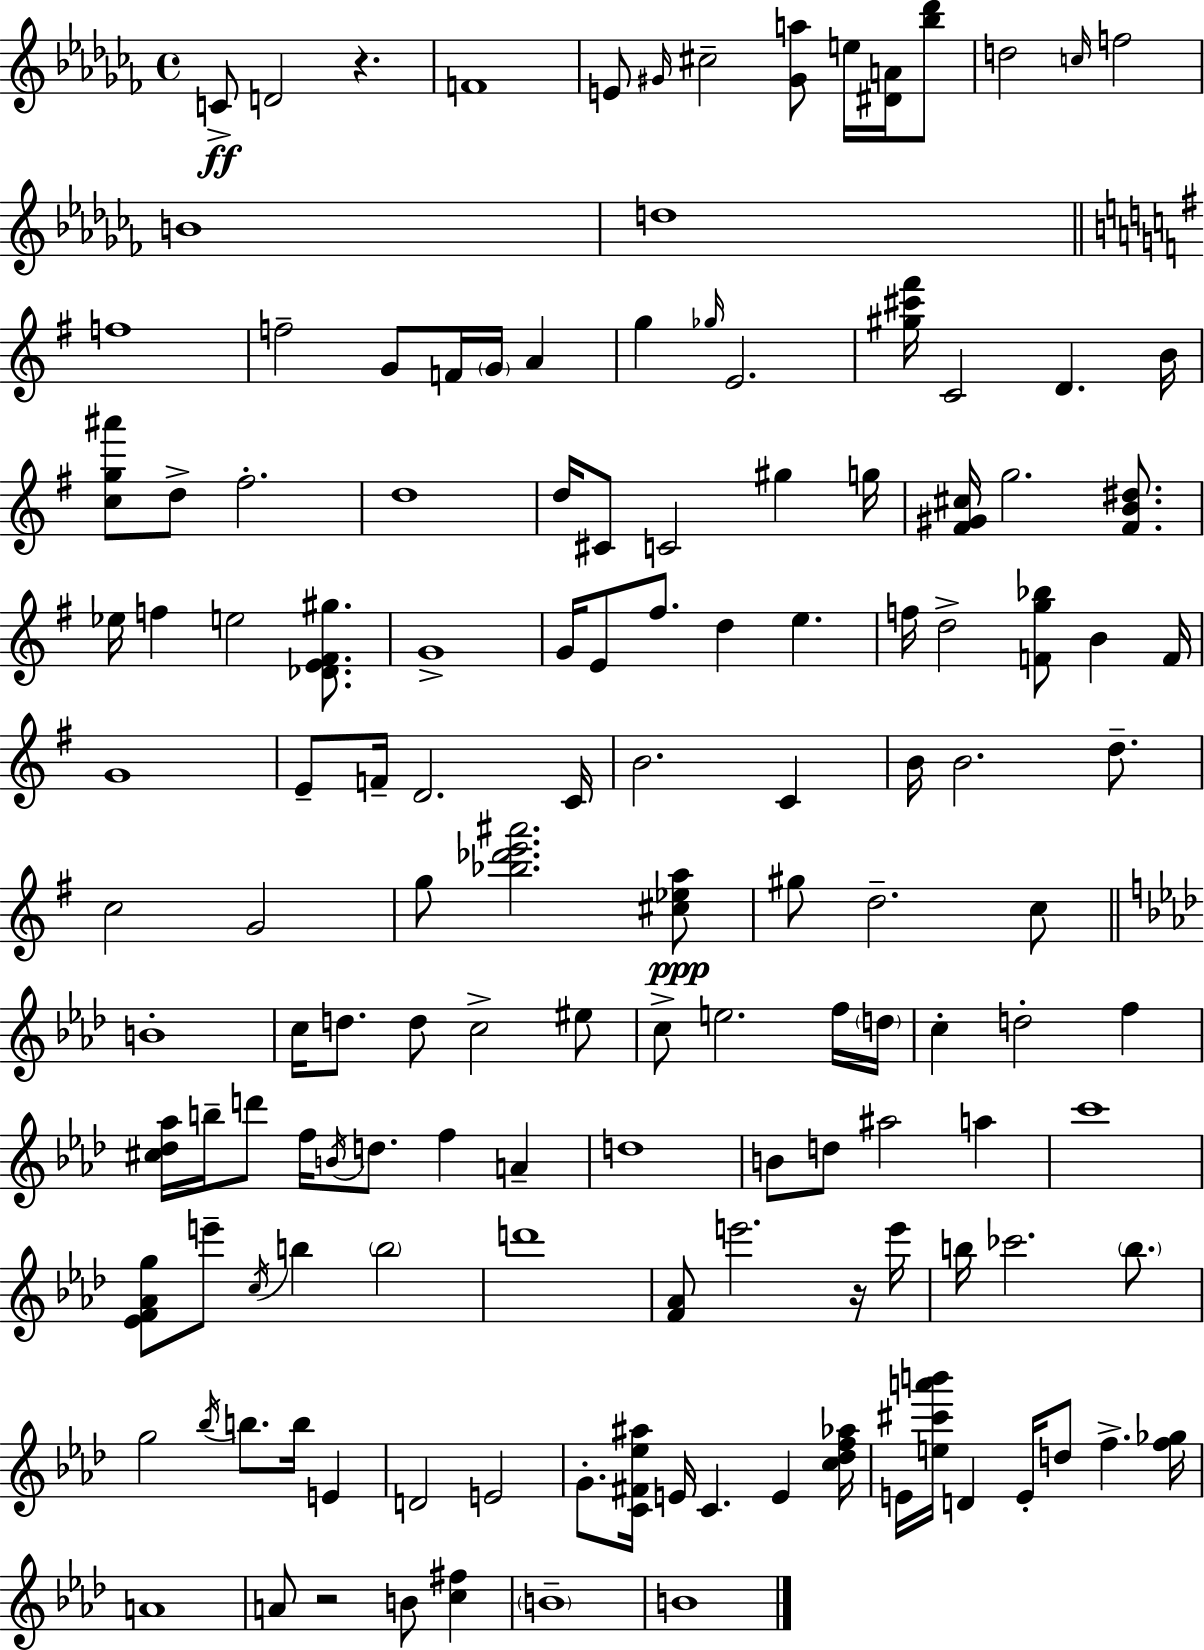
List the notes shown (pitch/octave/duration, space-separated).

C4/e D4/h R/q. F4/w E4/e {G#4/s} C#5/h [G#4,A5]/e E5/s [D#4,A4]/s [Bb5,Db6]/e D5/h {C5/s} F5/h B4/w D5/w F5/w F5/h G4/e F4/s G4/s A4/q G5/q {Gb5/s} E4/h. [G#5,C#6,F#6]/s C4/h D4/q. B4/s [C5,G5,A#6]/e D5/e F#5/h. D5/w D5/s C#4/e C4/h G#5/q G5/s [F#4,G#4,C#5]/s G5/h. [F#4,B4,D#5]/e. Eb5/s F5/q E5/h [Db4,E4,F#4,G#5]/e. G4/w G4/s E4/e F#5/e. D5/q E5/q. F5/s D5/h [F4,G5,Bb5]/e B4/q F4/s G4/w E4/e F4/s D4/h. C4/s B4/h. C4/q B4/s B4/h. D5/e. C5/h G4/h G5/e [Bb5,Db6,E6,A#6]/h. [C#5,Eb5,A5]/e G#5/e D5/h. C5/e B4/w C5/s D5/e. D5/e C5/h E#5/e C5/e E5/h. F5/s D5/s C5/q D5/h F5/q [C#5,Db5,Ab5]/s B5/s D6/e F5/s {B4/s} D5/e. F5/q A4/q D5/w B4/e D5/e A#5/h A5/q C6/w [Eb4,F4,Ab4,G5]/e E6/e {C5/s} B5/q B5/h D6/w [F4,Ab4]/e E6/h. R/s E6/s B5/s Cb6/h. B5/e. G5/h {Bb5/s} B5/e. B5/s E4/q D4/h E4/h G4/e. [C4,F#4,Eb5,A#5]/s E4/s C4/q. E4/q [C5,Db5,F5,Ab5]/s E4/s [E5,C#6,A6,B6]/s D4/q E4/s D5/e F5/q. [F5,Gb5]/s A4/w A4/e R/h B4/e [C5,F#5]/q B4/w B4/w